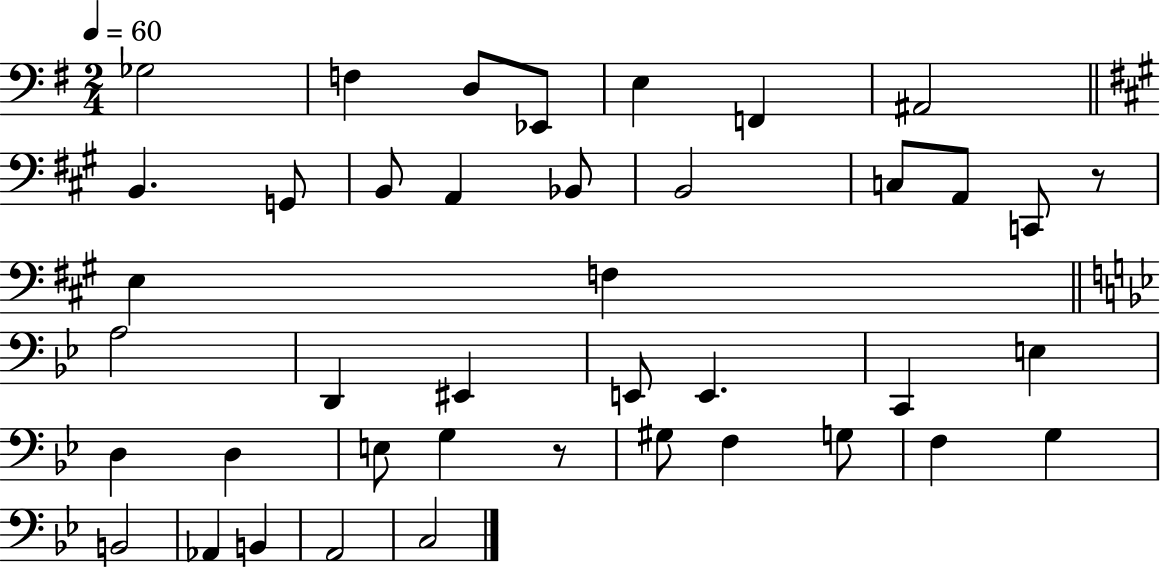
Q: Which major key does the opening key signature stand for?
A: G major